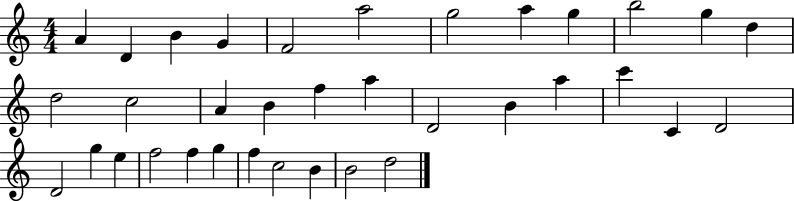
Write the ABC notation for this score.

X:1
T:
M:4/4
L:1/8
K:C
A2 D2 B2 G2 | F4 a4 | g4 a2 g2 | b4 g2 d2 |
d4 c4 | A2 B2 f2 a2 | D4 B2 a2 | c'2 C2 D4 |
D4 g2 e2 | f4 f2 g2 | f2 c4 B2 | B4 d4 |]